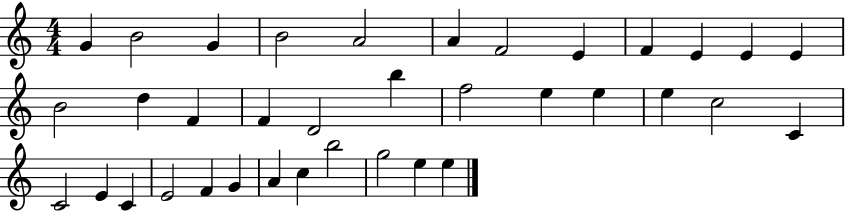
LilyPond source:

{
  \clef treble
  \numericTimeSignature
  \time 4/4
  \key c \major
  g'4 b'2 g'4 | b'2 a'2 | a'4 f'2 e'4 | f'4 e'4 e'4 e'4 | \break b'2 d''4 f'4 | f'4 d'2 b''4 | f''2 e''4 e''4 | e''4 c''2 c'4 | \break c'2 e'4 c'4 | e'2 f'4 g'4 | a'4 c''4 b''2 | g''2 e''4 e''4 | \break \bar "|."
}